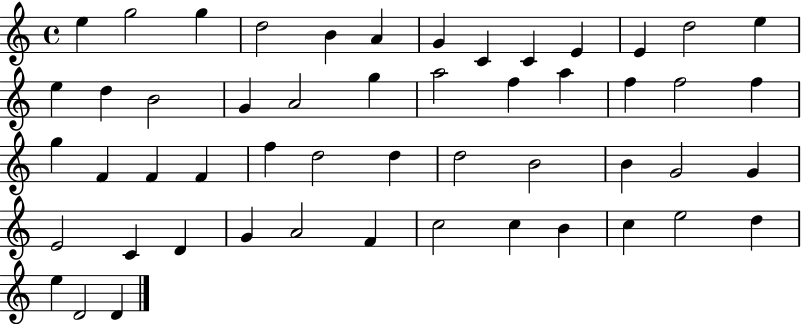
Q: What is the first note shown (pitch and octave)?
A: E5